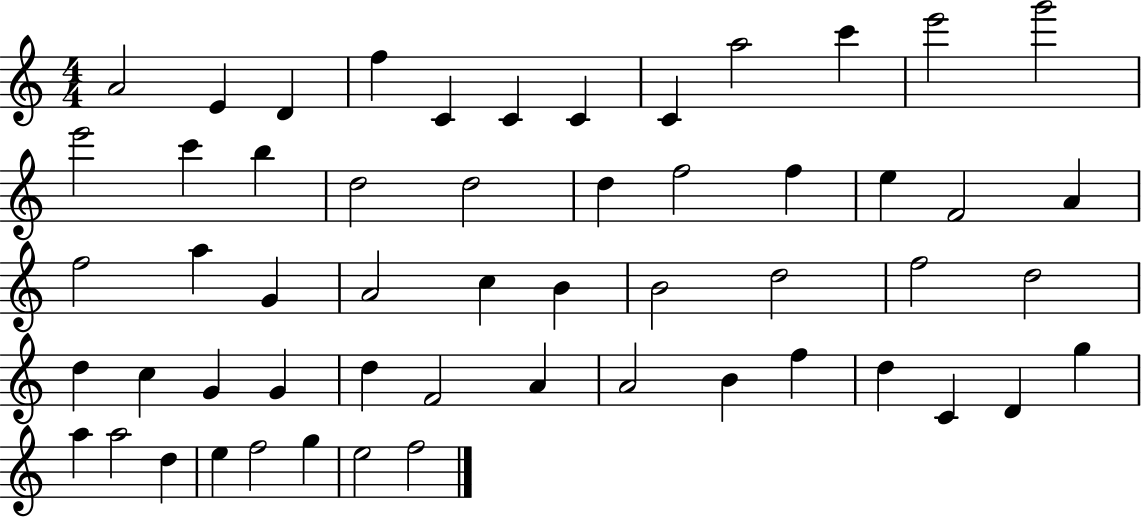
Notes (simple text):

A4/h E4/q D4/q F5/q C4/q C4/q C4/q C4/q A5/h C6/q E6/h G6/h E6/h C6/q B5/q D5/h D5/h D5/q F5/h F5/q E5/q F4/h A4/q F5/h A5/q G4/q A4/h C5/q B4/q B4/h D5/h F5/h D5/h D5/q C5/q G4/q G4/q D5/q F4/h A4/q A4/h B4/q F5/q D5/q C4/q D4/q G5/q A5/q A5/h D5/q E5/q F5/h G5/q E5/h F5/h